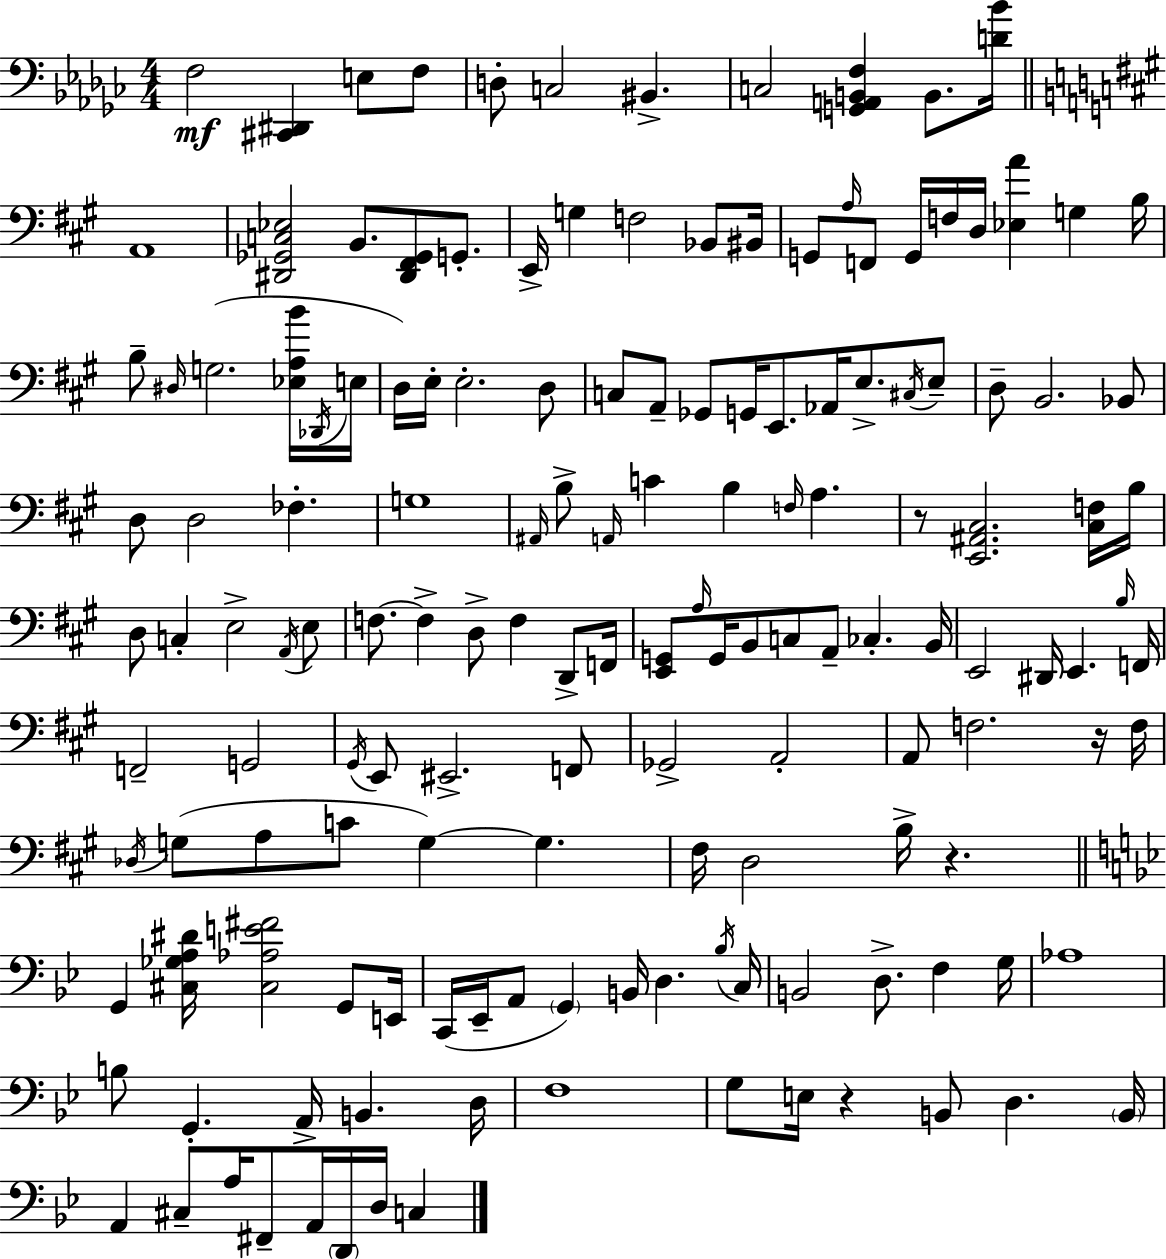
F3/h [C#2,D#2]/q E3/e F3/e D3/e C3/h B#2/q. C3/h [G2,A2,B2,F3]/q B2/e. [D4,Bb4]/s A2/w [D#2,Gb2,C3,Eb3]/h B2/e. [D#2,F#2,Gb2]/e G2/e. E2/s G3/q F3/h Bb2/e B#2/s G2/e {A3/s} F2/e G2/s F3/s D3/s [Eb3,A4]/q G3/q B3/s B3/e {D#3/s} G3/h. [Eb3,A3,B4]/s {Db2/s} E3/s D3/s E3/s E3/h. D3/e C3/e A2/e Gb2/e G2/s E2/e. Ab2/s E3/e. {C#3/s} E3/e D3/e B2/h. Bb2/e D3/e D3/h Fb3/q. G3/w {A#2/s} B3/e {A2/s} C4/q B3/q {F3/s} A3/q. R/e [E2,A#2,C#3]/h. [C#3,F3]/s B3/s D3/e C3/q E3/h {A2/s} E3/e F3/e. F3/q D3/e F3/q D2/e F2/s [E2,G2]/e {A3/s} G2/s B2/e C3/e A2/e Cb3/q. B2/s E2/h D#2/s E2/q. {B3/s} F2/s F2/h G2/h {G#2/s} E2/e E#2/h. F2/e Gb2/h A2/h A2/e F3/h. R/s F3/s {Db3/s} G3/e A3/e C4/e G3/q G3/q. F#3/s D3/h B3/s R/q. G2/q [C#3,Gb3,A3,D#4]/s [C#3,Ab3,E4,F#4]/h G2/e E2/s C2/s Eb2/s A2/e G2/q B2/s D3/q. {Bb3/s} C3/s B2/h D3/e. F3/q G3/s Ab3/w B3/e G2/q. A2/s B2/q. D3/s F3/w G3/e E3/s R/q B2/e D3/q. B2/s A2/q C#3/e A3/s F#2/e A2/s D2/s D3/s C3/q